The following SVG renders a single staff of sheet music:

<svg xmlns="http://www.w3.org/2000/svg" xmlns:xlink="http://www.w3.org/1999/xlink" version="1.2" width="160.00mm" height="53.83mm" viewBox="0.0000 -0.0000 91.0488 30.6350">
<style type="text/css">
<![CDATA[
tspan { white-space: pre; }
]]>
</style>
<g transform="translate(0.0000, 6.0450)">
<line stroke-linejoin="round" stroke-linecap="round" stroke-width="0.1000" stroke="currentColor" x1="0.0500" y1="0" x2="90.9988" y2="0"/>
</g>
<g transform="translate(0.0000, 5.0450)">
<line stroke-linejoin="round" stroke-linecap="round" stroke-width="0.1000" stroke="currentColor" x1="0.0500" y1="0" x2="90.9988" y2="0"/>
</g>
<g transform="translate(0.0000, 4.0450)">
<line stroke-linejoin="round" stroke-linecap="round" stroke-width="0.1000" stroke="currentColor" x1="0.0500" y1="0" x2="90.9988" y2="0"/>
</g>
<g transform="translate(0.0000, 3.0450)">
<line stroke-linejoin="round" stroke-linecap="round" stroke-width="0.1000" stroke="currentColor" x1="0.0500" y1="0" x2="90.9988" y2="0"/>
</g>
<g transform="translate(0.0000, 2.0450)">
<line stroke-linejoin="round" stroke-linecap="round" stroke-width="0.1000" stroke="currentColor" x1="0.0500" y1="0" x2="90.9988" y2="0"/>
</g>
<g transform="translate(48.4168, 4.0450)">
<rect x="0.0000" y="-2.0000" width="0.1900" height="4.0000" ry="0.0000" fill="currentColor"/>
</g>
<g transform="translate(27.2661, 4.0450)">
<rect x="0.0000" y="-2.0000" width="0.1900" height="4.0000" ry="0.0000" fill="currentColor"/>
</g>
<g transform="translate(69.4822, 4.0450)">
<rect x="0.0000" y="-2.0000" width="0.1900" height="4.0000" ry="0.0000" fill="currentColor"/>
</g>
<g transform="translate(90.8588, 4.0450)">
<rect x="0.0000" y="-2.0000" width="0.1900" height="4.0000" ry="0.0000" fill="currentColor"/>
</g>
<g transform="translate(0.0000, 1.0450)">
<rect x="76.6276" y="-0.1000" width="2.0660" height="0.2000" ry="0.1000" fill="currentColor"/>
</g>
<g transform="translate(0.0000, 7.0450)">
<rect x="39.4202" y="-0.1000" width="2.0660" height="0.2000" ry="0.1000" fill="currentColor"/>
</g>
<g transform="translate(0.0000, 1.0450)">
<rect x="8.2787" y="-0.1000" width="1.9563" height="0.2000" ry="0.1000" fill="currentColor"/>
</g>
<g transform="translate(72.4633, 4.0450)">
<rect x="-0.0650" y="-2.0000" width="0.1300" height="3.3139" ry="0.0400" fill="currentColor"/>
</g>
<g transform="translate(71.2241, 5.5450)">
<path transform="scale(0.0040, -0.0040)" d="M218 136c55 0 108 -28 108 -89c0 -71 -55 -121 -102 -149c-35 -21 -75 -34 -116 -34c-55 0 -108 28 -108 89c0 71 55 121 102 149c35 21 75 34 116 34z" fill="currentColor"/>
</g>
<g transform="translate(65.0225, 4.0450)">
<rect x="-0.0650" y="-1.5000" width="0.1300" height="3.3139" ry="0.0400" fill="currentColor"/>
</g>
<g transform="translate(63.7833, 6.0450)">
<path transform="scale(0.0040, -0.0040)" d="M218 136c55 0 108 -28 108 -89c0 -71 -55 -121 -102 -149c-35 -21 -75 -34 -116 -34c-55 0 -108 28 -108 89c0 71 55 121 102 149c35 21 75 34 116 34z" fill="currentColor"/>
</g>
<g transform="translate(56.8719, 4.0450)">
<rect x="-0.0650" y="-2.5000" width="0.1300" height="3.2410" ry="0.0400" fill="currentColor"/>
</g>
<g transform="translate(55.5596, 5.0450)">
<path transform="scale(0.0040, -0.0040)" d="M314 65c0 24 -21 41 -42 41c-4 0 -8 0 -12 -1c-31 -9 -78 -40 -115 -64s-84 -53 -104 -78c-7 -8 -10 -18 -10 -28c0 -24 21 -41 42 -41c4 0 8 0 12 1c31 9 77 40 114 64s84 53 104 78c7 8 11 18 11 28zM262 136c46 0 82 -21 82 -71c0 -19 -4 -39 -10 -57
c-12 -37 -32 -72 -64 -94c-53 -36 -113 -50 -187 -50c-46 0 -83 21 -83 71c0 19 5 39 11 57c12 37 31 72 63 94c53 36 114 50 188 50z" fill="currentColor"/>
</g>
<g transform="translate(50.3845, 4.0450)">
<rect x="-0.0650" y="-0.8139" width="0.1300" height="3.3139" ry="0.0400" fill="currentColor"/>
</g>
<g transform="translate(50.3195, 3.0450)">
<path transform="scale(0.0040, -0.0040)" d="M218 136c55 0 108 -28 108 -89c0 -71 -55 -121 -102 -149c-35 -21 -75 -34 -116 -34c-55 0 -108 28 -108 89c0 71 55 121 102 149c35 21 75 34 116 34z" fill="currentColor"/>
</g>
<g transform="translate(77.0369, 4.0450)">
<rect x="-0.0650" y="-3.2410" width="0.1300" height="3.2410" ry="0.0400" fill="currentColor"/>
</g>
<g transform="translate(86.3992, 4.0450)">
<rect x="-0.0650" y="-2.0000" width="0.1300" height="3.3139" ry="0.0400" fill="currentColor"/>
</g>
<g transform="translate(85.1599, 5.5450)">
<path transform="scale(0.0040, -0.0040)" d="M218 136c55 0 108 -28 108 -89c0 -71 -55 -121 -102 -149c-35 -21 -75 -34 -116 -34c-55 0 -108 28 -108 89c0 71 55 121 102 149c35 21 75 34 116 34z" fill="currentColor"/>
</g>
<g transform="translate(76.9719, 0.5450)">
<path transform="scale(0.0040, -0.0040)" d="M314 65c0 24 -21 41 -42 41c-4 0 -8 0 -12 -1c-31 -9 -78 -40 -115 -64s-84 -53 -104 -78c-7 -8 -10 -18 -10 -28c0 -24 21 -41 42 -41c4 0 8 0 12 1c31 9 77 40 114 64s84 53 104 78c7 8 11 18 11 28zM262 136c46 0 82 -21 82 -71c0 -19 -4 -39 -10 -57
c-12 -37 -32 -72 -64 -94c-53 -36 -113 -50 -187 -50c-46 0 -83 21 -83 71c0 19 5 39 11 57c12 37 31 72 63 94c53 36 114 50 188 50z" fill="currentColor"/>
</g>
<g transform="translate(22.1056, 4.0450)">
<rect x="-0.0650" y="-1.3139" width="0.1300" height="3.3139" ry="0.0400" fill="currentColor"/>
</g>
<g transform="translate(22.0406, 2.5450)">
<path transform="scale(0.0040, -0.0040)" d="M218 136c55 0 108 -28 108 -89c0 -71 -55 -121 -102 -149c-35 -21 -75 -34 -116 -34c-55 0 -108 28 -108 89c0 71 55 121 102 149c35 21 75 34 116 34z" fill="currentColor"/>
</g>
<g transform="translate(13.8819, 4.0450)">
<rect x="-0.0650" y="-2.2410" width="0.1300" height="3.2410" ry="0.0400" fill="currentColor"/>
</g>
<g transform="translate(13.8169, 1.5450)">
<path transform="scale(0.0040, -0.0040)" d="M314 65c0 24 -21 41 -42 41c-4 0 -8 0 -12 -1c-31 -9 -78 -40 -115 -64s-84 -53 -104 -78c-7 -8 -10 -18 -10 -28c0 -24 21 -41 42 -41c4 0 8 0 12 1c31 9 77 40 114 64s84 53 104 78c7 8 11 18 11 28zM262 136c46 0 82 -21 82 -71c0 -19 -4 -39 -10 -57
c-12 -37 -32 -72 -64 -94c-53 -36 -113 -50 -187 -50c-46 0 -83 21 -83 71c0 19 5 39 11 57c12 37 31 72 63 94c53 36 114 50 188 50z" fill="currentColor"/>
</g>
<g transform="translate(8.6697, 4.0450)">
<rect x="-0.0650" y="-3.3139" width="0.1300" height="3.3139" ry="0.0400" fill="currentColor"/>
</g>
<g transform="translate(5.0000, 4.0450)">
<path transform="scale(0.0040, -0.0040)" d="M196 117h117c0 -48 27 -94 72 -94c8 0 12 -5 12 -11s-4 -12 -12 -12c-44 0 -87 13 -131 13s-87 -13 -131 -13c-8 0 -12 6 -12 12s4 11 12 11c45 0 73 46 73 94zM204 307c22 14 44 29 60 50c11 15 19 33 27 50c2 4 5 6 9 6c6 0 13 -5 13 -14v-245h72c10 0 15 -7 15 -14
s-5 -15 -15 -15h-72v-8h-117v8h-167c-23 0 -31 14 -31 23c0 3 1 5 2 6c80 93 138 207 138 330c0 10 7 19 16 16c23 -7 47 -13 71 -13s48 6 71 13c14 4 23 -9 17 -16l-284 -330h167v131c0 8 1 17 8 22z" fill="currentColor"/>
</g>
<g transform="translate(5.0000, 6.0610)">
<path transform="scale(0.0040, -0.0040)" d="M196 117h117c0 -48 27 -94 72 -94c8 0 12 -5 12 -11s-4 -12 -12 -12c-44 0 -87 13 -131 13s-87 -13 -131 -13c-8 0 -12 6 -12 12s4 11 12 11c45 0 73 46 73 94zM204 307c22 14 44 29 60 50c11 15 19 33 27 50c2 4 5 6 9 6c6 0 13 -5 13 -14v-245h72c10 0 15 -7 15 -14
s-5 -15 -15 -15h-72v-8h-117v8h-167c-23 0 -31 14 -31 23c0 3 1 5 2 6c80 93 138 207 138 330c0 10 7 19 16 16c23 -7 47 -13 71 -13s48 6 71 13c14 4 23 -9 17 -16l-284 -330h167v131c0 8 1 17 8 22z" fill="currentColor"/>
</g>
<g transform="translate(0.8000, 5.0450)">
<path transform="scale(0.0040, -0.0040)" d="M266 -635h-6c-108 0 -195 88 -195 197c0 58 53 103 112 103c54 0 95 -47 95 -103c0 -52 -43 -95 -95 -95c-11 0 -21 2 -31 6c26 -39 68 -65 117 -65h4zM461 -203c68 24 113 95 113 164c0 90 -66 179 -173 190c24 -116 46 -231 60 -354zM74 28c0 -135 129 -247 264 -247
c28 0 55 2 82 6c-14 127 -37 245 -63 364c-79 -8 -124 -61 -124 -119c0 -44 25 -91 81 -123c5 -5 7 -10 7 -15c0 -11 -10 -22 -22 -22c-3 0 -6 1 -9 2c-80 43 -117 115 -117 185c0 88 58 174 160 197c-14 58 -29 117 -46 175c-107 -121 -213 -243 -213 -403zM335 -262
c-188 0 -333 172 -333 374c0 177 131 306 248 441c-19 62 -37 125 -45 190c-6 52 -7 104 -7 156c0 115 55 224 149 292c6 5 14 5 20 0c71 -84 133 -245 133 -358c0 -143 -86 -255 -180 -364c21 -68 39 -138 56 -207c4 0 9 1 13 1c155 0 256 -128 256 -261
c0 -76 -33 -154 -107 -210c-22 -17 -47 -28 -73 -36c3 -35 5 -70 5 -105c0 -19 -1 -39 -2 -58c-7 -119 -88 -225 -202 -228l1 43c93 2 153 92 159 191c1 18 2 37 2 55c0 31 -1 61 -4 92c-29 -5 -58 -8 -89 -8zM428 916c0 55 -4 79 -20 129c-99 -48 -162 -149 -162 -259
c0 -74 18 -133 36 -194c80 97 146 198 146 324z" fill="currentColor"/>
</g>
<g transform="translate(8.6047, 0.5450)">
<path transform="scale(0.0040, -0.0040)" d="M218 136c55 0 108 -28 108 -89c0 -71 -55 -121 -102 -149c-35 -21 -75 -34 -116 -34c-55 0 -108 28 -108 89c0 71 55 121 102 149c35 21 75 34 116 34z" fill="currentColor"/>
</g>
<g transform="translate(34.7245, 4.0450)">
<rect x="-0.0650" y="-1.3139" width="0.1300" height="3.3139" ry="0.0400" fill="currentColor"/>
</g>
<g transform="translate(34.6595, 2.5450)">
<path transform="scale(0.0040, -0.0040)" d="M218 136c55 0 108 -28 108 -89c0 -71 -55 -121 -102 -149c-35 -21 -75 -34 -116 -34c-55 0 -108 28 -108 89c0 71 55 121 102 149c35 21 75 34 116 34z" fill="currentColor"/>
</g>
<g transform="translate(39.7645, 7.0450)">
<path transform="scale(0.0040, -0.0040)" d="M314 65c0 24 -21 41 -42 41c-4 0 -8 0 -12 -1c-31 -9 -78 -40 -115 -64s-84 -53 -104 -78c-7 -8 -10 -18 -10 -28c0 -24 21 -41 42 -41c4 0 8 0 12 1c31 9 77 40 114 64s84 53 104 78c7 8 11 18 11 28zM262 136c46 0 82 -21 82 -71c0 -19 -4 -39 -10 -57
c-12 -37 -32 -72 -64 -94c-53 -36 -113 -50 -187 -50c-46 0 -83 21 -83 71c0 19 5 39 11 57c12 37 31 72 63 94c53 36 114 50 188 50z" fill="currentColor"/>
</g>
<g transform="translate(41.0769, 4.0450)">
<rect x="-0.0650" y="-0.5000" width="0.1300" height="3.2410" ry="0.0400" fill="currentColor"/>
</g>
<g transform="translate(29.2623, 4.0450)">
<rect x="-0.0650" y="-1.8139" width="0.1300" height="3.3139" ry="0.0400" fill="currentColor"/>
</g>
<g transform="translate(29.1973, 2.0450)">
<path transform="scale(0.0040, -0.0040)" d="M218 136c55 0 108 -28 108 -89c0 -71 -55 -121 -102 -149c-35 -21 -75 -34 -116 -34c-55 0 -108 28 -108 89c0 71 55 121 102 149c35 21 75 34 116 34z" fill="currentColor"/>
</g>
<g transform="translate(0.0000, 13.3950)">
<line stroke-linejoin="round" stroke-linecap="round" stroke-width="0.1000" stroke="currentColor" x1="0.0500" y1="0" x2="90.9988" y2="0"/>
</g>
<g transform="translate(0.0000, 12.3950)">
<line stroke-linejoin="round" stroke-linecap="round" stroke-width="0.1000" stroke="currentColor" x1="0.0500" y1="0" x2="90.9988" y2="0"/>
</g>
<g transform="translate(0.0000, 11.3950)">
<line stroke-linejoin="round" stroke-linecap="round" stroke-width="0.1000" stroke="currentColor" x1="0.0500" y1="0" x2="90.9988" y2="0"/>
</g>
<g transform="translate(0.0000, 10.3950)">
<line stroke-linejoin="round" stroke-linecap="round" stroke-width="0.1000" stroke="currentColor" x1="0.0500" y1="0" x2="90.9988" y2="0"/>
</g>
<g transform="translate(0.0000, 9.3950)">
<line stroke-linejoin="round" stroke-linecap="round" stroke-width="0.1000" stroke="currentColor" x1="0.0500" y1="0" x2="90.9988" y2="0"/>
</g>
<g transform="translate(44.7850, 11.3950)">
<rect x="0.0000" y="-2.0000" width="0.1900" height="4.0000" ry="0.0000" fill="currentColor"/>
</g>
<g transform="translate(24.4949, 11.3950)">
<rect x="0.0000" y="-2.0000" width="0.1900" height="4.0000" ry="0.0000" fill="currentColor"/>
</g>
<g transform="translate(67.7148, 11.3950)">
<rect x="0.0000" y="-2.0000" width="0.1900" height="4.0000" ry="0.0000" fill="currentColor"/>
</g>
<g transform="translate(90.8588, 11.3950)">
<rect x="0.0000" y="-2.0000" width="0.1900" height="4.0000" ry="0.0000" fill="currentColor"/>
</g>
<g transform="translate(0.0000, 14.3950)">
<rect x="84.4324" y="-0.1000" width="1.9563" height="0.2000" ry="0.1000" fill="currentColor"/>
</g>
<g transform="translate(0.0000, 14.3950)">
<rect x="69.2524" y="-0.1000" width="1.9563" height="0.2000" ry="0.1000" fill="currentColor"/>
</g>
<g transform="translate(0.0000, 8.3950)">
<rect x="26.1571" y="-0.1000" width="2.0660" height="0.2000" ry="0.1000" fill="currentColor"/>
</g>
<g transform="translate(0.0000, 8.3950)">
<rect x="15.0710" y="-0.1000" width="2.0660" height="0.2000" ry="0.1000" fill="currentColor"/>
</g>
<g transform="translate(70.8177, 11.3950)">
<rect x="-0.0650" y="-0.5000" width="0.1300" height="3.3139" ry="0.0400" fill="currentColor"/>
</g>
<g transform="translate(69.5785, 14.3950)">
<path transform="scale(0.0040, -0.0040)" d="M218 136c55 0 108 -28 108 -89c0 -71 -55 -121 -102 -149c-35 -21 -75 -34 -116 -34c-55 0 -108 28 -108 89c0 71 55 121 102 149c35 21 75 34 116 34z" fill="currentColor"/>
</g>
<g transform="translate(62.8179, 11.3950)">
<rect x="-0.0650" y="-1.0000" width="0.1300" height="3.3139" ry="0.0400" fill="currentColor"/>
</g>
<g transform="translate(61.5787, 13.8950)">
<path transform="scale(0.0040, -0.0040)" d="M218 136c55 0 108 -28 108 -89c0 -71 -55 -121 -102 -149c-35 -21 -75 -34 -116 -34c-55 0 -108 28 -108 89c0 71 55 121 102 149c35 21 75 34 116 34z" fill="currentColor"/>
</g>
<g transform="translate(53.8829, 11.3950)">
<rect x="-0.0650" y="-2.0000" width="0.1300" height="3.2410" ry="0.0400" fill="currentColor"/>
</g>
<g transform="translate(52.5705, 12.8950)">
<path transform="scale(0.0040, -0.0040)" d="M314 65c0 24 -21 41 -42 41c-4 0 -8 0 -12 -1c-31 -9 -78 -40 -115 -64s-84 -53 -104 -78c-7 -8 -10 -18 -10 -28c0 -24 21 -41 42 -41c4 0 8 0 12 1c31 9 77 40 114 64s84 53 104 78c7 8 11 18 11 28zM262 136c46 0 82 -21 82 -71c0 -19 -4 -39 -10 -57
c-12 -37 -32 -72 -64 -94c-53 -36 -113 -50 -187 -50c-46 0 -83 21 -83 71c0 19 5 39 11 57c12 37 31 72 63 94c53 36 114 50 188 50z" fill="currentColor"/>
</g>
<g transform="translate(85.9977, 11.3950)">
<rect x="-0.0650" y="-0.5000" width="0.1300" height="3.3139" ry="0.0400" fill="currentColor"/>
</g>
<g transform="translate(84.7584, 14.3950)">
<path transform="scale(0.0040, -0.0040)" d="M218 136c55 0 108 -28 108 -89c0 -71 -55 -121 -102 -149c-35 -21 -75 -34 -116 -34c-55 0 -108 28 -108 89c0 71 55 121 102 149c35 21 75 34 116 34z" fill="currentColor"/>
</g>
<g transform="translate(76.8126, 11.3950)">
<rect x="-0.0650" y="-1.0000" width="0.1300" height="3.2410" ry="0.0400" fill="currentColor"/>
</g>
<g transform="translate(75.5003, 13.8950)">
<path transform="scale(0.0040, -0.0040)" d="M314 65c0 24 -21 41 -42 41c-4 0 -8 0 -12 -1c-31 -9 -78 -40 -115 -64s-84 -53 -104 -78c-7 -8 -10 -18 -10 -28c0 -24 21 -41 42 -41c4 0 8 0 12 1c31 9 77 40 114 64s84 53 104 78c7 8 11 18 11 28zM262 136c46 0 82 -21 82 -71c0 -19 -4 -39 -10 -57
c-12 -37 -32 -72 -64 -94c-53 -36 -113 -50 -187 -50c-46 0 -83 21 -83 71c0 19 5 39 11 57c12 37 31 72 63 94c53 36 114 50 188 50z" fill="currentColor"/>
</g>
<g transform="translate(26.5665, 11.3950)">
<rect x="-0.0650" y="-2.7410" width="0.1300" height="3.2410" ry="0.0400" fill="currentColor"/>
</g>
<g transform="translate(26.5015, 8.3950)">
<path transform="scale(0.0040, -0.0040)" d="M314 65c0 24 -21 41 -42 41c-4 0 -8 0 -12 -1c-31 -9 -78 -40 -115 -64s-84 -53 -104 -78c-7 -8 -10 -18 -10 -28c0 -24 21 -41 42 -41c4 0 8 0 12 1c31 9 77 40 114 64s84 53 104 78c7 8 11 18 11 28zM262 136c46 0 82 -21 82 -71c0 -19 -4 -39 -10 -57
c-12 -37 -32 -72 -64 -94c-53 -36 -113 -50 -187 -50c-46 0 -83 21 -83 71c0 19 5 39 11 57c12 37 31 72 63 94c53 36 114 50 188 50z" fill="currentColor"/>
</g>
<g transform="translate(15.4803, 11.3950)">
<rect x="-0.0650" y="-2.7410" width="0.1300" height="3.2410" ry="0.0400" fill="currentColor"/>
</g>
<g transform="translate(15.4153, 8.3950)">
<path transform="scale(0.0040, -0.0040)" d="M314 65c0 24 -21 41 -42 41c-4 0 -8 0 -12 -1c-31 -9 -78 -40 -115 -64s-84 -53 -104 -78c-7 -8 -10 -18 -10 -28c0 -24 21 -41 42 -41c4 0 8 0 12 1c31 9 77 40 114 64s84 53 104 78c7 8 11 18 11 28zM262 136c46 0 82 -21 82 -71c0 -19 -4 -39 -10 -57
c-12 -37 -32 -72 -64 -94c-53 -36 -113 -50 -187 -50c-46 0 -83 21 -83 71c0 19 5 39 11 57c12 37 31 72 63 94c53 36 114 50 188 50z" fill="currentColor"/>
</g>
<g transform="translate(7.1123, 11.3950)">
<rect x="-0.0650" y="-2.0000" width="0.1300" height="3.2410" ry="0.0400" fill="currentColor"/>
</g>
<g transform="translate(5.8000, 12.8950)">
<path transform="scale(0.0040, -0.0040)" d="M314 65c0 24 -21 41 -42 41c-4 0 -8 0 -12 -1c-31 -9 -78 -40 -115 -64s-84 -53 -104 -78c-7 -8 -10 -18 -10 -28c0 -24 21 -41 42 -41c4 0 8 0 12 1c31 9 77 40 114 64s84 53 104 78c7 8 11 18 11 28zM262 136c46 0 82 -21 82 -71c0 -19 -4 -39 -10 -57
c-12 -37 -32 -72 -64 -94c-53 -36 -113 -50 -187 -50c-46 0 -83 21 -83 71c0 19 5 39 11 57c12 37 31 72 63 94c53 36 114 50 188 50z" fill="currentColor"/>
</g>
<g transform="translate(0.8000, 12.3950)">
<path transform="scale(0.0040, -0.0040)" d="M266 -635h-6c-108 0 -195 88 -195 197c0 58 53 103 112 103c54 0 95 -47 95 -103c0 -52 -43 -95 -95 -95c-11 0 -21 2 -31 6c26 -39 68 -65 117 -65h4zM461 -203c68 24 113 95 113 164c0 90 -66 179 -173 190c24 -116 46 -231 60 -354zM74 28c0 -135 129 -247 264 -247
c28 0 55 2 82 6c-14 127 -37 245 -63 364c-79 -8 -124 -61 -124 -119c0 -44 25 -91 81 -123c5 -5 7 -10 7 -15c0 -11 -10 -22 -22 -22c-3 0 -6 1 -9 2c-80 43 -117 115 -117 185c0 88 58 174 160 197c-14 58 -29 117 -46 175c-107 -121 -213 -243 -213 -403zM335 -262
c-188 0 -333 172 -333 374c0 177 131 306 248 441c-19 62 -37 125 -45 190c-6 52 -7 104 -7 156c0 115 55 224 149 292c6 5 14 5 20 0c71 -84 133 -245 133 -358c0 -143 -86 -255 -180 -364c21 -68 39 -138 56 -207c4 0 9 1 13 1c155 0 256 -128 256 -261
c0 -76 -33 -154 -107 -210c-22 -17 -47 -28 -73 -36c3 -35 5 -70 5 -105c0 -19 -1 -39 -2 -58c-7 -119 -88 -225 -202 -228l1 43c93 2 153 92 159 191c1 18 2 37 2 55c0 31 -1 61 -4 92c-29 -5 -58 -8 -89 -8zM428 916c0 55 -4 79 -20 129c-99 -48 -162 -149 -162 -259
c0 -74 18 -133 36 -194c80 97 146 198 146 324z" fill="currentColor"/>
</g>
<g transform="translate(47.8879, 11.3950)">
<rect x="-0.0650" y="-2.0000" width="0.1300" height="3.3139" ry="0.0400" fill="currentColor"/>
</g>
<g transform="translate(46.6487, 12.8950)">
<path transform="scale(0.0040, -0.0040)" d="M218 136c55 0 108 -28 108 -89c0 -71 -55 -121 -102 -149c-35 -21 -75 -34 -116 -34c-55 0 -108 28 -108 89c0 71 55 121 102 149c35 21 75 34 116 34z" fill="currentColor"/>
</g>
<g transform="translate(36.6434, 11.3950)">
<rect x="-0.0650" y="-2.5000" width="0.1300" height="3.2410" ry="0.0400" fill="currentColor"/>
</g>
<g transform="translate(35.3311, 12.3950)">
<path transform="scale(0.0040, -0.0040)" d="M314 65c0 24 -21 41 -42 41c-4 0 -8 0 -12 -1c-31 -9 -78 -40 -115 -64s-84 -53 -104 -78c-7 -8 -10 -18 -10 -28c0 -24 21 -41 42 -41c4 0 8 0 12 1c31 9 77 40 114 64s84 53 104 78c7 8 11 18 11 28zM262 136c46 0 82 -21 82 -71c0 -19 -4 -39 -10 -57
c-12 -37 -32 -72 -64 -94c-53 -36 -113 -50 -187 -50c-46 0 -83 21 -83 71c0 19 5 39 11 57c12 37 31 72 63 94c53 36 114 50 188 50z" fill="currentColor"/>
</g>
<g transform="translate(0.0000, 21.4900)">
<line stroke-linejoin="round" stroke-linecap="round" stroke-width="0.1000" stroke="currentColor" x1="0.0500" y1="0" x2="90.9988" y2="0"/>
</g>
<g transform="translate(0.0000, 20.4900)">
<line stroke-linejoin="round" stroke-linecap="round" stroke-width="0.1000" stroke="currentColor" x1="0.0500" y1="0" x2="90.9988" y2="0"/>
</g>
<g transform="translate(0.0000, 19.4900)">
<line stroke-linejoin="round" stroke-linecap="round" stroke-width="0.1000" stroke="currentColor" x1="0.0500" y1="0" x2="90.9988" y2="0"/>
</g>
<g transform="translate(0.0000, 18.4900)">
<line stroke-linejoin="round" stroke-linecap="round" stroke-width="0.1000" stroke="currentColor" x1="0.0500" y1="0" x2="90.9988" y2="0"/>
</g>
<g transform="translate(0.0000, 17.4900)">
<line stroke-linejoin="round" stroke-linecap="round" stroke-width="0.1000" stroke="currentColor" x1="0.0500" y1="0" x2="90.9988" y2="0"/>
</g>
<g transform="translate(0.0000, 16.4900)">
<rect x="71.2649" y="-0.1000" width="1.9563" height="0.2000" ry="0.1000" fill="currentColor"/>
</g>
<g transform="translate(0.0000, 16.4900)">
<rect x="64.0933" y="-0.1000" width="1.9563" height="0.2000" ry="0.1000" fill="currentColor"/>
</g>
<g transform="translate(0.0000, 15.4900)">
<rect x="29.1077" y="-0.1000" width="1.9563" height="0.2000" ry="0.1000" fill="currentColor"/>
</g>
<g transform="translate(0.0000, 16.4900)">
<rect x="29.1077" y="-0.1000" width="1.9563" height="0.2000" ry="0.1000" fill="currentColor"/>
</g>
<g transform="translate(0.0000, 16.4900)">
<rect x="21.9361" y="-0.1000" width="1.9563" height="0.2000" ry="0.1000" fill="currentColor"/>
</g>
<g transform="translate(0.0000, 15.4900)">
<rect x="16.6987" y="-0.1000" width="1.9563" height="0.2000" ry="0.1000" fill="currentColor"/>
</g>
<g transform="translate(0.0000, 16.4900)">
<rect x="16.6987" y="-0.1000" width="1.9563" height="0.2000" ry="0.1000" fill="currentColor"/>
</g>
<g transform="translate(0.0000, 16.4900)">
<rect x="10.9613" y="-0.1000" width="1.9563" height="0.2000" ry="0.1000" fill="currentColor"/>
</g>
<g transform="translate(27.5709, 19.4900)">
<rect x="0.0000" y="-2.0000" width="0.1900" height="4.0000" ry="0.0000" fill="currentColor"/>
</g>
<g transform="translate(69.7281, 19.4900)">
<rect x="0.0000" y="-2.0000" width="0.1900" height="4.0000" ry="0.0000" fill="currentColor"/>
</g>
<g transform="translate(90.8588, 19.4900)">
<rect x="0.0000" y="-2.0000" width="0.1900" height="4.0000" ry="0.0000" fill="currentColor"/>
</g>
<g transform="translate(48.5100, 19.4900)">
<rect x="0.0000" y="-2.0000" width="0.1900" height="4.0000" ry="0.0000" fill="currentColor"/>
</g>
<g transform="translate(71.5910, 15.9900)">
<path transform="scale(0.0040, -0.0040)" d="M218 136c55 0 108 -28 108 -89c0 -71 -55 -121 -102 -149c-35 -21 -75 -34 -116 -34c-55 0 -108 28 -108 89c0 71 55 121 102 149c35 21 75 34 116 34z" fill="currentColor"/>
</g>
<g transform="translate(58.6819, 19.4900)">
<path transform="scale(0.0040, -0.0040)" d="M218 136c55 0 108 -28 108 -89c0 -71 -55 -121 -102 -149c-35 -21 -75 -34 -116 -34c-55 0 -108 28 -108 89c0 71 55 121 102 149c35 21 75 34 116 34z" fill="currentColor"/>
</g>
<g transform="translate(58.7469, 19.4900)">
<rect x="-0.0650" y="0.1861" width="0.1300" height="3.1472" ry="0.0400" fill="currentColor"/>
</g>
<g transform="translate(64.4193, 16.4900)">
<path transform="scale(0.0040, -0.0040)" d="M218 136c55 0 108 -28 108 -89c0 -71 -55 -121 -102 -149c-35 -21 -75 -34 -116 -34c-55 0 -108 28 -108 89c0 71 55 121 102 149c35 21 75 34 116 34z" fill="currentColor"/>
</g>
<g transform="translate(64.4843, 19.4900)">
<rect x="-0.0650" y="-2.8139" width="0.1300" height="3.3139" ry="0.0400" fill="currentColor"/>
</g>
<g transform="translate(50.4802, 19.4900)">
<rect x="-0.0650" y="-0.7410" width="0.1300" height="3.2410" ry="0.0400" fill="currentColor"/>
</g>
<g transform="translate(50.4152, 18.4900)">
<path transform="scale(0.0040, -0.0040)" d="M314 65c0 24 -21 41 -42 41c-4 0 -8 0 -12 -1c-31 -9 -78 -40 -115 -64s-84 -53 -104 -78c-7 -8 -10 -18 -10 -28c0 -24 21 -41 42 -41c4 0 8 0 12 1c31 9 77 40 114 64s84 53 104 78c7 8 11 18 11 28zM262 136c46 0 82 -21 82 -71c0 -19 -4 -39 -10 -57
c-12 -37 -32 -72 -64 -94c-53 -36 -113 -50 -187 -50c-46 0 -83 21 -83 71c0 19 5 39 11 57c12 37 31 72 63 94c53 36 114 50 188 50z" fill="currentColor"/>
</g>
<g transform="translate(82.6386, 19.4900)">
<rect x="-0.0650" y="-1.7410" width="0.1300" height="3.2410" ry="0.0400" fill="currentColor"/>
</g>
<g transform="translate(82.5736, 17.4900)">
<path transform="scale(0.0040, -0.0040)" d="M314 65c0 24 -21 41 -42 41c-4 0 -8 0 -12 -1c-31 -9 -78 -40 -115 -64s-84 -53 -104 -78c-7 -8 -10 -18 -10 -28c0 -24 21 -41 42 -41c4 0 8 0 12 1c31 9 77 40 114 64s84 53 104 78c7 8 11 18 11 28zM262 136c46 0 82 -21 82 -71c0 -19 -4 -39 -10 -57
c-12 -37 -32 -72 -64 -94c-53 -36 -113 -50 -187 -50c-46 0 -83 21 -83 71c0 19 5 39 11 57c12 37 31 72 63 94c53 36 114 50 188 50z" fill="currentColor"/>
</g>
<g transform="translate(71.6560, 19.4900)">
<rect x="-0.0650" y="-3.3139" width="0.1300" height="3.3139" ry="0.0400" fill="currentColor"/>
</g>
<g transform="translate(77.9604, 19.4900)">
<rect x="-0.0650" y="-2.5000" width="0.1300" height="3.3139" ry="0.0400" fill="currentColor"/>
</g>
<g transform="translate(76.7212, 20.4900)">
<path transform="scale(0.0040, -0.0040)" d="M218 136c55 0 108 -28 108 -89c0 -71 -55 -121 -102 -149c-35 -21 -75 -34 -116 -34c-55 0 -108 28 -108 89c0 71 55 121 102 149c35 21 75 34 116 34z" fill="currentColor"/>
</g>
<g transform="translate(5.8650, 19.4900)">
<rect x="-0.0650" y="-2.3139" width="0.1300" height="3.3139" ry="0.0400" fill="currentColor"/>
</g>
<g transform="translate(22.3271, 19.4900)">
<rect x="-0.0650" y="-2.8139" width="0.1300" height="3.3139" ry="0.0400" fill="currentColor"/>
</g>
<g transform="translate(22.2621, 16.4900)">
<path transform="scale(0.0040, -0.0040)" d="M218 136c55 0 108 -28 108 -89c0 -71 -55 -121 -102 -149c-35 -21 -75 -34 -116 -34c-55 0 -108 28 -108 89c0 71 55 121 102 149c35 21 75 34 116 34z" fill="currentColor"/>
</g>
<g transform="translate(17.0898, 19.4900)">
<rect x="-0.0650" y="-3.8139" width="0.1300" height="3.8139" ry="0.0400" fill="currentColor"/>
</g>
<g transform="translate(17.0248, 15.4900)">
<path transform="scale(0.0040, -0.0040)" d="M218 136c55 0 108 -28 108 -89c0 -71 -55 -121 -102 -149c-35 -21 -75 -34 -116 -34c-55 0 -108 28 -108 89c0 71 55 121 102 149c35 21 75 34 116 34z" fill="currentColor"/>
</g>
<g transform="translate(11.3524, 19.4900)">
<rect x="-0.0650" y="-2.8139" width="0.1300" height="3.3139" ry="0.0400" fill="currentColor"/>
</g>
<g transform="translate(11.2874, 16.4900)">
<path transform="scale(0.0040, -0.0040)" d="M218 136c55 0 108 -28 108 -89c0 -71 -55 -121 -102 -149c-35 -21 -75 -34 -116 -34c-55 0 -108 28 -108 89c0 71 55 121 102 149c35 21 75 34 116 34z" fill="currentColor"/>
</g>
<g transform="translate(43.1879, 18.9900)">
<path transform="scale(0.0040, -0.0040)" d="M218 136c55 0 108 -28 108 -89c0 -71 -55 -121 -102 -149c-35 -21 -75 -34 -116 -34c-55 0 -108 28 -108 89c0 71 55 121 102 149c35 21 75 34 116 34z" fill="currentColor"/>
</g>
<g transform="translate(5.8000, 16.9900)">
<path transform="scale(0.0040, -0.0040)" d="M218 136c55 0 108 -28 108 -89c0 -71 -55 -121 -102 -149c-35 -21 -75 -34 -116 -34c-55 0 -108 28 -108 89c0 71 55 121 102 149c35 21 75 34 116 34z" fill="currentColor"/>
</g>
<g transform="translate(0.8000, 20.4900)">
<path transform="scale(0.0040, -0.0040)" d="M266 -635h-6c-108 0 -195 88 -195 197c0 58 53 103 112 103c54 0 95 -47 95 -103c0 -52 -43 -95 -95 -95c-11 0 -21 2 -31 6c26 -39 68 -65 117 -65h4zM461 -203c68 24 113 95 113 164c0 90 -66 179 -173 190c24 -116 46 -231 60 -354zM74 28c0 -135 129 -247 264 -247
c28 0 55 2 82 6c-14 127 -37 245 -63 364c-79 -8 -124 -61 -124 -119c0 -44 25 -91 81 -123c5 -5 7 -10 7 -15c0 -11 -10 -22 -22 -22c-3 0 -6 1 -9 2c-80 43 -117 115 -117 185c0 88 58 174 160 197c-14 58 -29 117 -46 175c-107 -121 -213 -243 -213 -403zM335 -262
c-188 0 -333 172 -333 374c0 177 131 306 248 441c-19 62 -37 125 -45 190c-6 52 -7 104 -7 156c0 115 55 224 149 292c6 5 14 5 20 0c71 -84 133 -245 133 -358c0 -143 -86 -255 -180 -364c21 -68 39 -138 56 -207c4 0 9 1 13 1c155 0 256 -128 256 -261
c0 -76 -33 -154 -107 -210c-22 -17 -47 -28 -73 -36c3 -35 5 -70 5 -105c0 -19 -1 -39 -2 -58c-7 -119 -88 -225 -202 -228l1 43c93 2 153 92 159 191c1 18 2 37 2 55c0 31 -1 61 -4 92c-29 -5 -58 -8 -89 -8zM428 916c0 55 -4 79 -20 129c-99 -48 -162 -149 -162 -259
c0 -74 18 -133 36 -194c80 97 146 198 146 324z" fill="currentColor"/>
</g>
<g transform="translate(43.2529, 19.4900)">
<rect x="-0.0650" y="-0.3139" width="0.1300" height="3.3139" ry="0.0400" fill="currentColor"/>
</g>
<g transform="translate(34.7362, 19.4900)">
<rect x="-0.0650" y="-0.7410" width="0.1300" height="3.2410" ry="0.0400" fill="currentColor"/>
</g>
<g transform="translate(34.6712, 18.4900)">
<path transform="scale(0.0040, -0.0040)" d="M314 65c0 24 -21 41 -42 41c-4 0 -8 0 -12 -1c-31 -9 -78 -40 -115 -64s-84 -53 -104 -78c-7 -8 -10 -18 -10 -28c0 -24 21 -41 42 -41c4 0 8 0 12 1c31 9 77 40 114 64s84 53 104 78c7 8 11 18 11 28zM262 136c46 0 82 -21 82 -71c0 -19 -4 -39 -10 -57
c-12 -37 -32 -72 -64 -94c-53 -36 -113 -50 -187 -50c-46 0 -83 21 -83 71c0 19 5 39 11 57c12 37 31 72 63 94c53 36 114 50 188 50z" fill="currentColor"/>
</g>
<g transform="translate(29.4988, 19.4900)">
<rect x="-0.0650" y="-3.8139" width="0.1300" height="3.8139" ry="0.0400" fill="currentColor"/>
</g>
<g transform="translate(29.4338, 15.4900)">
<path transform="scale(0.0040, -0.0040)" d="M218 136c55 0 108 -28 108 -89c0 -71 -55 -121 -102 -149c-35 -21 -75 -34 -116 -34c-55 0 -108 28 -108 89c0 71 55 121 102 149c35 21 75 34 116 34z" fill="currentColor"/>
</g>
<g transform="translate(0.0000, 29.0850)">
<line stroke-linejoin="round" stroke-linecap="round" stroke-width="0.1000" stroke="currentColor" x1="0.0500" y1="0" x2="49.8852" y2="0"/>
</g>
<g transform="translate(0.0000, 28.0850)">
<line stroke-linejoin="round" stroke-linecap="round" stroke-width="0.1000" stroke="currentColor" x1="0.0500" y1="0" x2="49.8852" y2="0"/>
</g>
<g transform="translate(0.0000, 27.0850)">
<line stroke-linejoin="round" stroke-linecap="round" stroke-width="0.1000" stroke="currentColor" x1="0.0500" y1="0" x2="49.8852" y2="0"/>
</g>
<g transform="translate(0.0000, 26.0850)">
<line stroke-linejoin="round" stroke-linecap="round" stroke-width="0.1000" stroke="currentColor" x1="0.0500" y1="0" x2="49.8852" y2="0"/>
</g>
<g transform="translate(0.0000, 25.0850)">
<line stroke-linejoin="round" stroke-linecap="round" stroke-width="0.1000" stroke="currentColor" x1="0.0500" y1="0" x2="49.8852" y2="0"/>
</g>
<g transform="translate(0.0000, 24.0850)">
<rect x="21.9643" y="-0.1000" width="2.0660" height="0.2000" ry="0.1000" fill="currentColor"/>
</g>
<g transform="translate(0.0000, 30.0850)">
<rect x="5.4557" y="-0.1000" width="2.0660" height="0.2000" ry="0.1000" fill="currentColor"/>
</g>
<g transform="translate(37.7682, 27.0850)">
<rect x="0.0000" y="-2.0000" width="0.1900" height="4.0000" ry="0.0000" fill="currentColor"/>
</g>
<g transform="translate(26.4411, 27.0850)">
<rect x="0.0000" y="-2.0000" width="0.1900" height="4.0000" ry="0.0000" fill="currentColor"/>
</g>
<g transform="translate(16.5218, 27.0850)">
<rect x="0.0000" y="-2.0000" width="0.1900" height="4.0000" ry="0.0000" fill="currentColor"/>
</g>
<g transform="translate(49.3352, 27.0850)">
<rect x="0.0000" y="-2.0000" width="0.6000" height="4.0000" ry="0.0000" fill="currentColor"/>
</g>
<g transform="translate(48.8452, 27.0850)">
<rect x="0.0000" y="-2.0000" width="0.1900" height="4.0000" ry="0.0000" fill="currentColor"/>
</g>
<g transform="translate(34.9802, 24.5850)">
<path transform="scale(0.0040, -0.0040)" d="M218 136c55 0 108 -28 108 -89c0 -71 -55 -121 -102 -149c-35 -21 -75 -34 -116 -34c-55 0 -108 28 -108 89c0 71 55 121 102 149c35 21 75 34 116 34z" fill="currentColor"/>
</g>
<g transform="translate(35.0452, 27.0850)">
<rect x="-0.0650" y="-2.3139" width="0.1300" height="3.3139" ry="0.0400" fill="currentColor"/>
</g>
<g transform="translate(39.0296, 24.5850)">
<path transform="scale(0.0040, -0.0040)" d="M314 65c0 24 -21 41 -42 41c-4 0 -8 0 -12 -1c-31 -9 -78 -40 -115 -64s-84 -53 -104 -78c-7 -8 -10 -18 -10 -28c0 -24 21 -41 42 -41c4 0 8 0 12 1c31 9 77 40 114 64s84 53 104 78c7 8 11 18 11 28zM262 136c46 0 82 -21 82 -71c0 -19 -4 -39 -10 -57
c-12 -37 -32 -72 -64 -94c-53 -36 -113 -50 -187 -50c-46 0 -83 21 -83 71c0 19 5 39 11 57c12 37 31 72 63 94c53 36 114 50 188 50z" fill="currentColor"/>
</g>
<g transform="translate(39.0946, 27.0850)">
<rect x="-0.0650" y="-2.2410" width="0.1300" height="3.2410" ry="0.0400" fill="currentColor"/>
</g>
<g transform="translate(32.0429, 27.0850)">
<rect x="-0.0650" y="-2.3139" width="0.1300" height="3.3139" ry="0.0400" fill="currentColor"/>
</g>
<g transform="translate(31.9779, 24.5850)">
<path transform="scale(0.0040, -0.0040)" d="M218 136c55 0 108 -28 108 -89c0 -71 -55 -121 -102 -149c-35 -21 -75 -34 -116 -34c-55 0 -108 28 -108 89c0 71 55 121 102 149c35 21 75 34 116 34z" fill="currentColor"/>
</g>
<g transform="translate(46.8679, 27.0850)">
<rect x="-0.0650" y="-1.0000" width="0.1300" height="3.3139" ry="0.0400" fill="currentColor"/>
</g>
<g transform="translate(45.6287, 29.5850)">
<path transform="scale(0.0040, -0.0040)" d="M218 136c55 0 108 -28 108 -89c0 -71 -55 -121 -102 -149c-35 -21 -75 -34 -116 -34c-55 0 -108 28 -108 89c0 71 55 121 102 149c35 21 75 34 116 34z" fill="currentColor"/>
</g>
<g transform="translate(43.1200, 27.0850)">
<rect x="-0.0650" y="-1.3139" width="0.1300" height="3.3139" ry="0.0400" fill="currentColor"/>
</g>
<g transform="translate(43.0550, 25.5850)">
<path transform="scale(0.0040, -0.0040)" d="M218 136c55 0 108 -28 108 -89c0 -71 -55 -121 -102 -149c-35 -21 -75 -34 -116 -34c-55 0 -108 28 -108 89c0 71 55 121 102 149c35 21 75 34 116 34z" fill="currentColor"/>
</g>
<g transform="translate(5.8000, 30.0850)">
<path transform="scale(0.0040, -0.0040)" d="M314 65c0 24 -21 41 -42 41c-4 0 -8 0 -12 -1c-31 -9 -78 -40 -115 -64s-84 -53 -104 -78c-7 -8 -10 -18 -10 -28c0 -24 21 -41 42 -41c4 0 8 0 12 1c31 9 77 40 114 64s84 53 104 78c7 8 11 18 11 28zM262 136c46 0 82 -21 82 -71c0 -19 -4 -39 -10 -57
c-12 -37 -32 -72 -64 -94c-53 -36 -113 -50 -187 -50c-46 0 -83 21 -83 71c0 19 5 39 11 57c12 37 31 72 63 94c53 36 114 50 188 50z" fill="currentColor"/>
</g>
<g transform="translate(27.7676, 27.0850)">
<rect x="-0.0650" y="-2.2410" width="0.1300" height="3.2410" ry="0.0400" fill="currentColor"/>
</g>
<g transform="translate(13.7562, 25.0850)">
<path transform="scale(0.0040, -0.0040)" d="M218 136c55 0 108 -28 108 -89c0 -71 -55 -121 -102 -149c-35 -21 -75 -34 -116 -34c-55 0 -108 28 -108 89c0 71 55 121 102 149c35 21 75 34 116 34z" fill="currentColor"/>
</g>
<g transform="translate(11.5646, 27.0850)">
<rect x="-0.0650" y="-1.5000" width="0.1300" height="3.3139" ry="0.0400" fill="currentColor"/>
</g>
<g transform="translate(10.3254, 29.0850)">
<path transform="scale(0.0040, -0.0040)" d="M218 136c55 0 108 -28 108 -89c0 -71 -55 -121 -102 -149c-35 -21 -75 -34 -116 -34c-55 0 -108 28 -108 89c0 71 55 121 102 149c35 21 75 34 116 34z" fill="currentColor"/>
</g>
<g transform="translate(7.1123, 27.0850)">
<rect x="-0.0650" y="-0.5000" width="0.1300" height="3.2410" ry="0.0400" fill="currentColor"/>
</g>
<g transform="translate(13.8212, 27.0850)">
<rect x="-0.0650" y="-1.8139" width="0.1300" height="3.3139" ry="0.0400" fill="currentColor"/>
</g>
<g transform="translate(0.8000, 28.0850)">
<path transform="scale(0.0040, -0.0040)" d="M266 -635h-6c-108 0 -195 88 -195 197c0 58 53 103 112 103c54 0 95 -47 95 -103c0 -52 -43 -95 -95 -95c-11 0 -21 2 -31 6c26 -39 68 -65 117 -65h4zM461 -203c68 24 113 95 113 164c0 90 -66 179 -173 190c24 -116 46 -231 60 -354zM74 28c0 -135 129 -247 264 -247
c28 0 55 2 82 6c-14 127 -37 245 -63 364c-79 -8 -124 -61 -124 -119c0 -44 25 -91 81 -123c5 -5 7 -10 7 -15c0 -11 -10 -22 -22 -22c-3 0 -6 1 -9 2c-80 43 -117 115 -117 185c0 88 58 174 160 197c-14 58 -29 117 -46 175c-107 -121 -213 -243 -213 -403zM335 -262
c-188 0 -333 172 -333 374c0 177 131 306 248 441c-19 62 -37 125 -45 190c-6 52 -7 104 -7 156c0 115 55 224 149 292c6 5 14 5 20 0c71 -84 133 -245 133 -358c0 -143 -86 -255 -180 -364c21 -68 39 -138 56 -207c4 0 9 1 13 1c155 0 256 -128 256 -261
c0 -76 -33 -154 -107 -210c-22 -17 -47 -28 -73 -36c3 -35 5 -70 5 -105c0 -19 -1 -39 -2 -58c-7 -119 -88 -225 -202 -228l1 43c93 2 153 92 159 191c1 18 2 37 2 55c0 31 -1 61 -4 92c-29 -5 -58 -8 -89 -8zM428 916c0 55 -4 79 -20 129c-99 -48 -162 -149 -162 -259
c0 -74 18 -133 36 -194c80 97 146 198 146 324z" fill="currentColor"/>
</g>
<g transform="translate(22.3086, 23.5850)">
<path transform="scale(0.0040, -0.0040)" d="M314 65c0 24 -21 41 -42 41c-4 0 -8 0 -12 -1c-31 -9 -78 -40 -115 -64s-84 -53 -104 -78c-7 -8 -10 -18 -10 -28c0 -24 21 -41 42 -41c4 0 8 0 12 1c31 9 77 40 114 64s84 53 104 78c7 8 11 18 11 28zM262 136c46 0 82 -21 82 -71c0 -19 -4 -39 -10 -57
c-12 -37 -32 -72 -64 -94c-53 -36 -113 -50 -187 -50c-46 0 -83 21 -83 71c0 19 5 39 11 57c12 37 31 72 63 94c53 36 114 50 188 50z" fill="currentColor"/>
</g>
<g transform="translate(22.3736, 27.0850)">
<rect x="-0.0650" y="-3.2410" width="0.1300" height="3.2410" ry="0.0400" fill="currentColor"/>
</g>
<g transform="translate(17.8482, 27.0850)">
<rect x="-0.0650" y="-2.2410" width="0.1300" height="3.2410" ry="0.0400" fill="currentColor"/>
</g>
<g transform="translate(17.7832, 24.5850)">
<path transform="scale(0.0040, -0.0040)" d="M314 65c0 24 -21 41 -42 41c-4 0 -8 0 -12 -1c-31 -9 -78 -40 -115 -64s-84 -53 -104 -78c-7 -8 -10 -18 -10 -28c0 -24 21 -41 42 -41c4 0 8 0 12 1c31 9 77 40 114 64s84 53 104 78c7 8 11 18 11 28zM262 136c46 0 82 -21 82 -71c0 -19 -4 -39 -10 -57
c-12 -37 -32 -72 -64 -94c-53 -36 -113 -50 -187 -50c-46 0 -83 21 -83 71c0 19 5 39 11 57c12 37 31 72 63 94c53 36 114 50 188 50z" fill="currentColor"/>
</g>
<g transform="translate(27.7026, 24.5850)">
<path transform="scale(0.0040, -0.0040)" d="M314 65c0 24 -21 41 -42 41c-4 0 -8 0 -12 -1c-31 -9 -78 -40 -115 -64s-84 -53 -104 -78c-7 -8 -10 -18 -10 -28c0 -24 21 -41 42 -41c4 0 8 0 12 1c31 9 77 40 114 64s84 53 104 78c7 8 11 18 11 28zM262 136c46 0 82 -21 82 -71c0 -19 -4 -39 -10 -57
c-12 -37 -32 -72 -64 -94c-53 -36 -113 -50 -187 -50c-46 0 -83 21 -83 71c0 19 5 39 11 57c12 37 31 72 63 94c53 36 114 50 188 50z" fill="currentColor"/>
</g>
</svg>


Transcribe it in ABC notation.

X:1
T:
M:4/4
L:1/8
K:C
b2 g4 e2 | f2 e2 C4 | d2 G4 E2 | F2 b4 F2 |
F4 a4 | a4 G4 | F2 F4 D2 | C2 D4 C2 |
g2 a2 c'2 a2 | c'2 d4 c2 | d4 B2 a2 | b2 G2 f4 |
C4 E2 f2 | g4 b4 | g4 g2 g2 | g4 e2 D2 |]